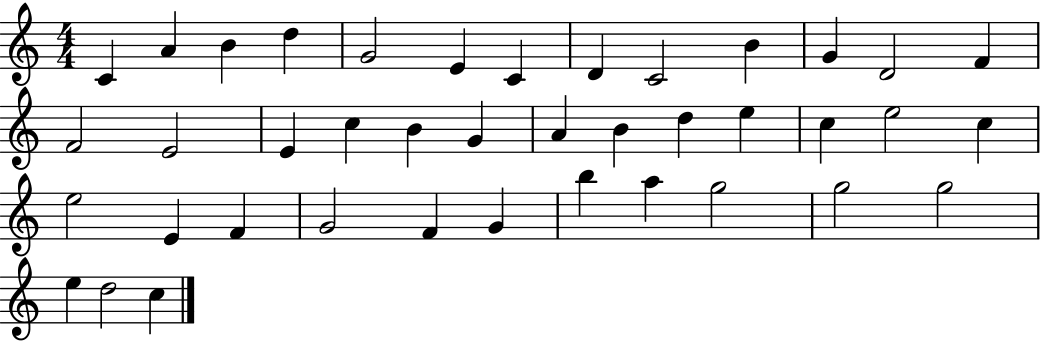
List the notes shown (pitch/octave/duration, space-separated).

C4/q A4/q B4/q D5/q G4/h E4/q C4/q D4/q C4/h B4/q G4/q D4/h F4/q F4/h E4/h E4/q C5/q B4/q G4/q A4/q B4/q D5/q E5/q C5/q E5/h C5/q E5/h E4/q F4/q G4/h F4/q G4/q B5/q A5/q G5/h G5/h G5/h E5/q D5/h C5/q